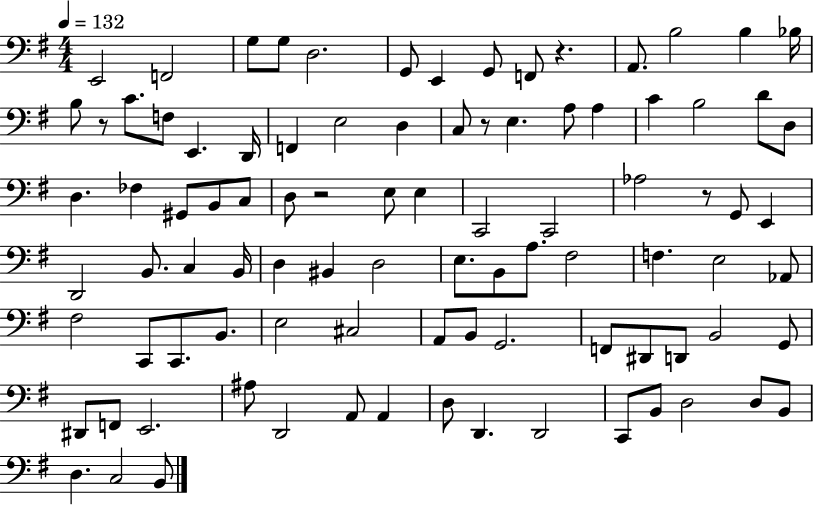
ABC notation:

X:1
T:
M:4/4
L:1/8
Q:1/4=132
K:G clef=bass
E,,4 =F,,4 | G, G, D,6 | G,, E,,2 G,, =F,, z3 | A,,3/2 B,4 B,2 _B,/2 |
B, z C3/2 =F, E,,3 D,,/2 | =F,,2 E,4 D,2 | C, z E,3 A, A,2 | C2 B,4 D D, |
D,3 _F,2 ^G,, B,, C, | D, z4 E, E,2 | C,,4 C,,4 | _A,4 z G,, E,,2 |
D,,4 B,,3/2 C,2 B,,/2 | D,2 ^B,,2 D,4 | E,3/2 B,, A,3/2 F,4 | =F,3 E,4 _A,, |
F,4 C,, C,,3/2 B,,3/2 | E,4 ^C,4 | A,, B,, G,,6 | =F,, ^D,, =D,, B,,4 G,, |
^D,, =F,, E,,6 | ^A, D,,4 =A,, =A,,2 | D, D,,3 D,,4 | C,, B,, D,4 D, B,, |
D,3 C,4 B,, |]